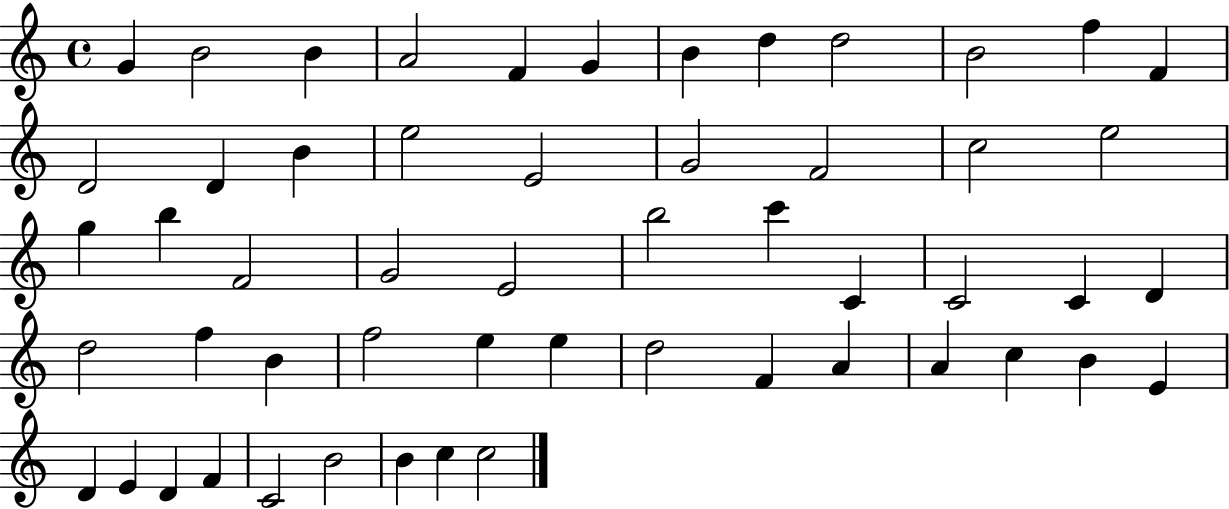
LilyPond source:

{
  \clef treble
  \time 4/4
  \defaultTimeSignature
  \key c \major
  g'4 b'2 b'4 | a'2 f'4 g'4 | b'4 d''4 d''2 | b'2 f''4 f'4 | \break d'2 d'4 b'4 | e''2 e'2 | g'2 f'2 | c''2 e''2 | \break g''4 b''4 f'2 | g'2 e'2 | b''2 c'''4 c'4 | c'2 c'4 d'4 | \break d''2 f''4 b'4 | f''2 e''4 e''4 | d''2 f'4 a'4 | a'4 c''4 b'4 e'4 | \break d'4 e'4 d'4 f'4 | c'2 b'2 | b'4 c''4 c''2 | \bar "|."
}